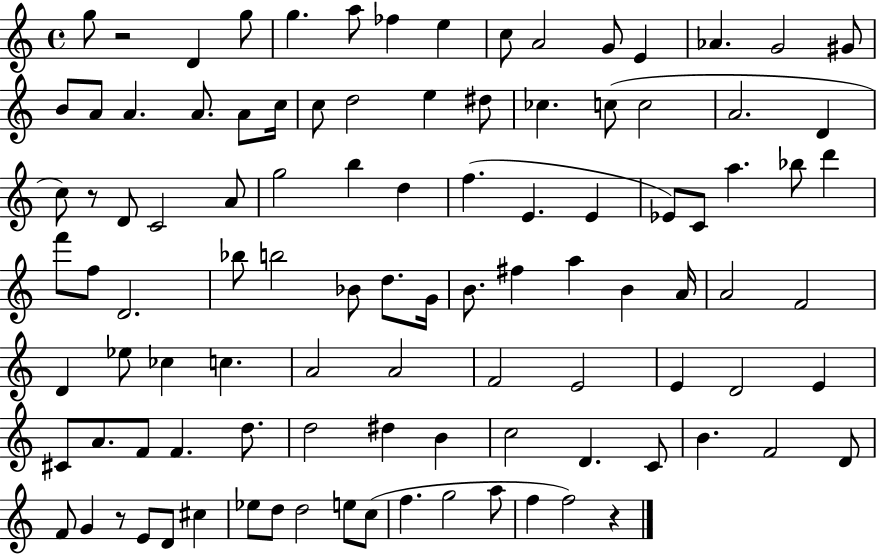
G5/e R/h D4/q G5/e G5/q. A5/e Fb5/q E5/q C5/e A4/h G4/e E4/q Ab4/q. G4/h G#4/e B4/e A4/e A4/q. A4/e. A4/e C5/s C5/e D5/h E5/q D#5/e Cb5/q. C5/e C5/h A4/h. D4/q C5/e R/e D4/e C4/h A4/e G5/h B5/q D5/q F5/q. E4/q. E4/q Eb4/e C4/e A5/q. Bb5/e D6/q F6/e F5/e D4/h. Bb5/e B5/h Bb4/e D5/e. G4/s B4/e. F#5/q A5/q B4/q A4/s A4/h F4/h D4/q Eb5/e Cb5/q C5/q. A4/h A4/h F4/h E4/h E4/q D4/h E4/q C#4/e A4/e. F4/e F4/q. D5/e. D5/h D#5/q B4/q C5/h D4/q. C4/e B4/q. F4/h D4/e F4/e G4/q R/e E4/e D4/e C#5/q Eb5/e D5/e D5/h E5/e C5/e F5/q. G5/h A5/e F5/q F5/h R/q